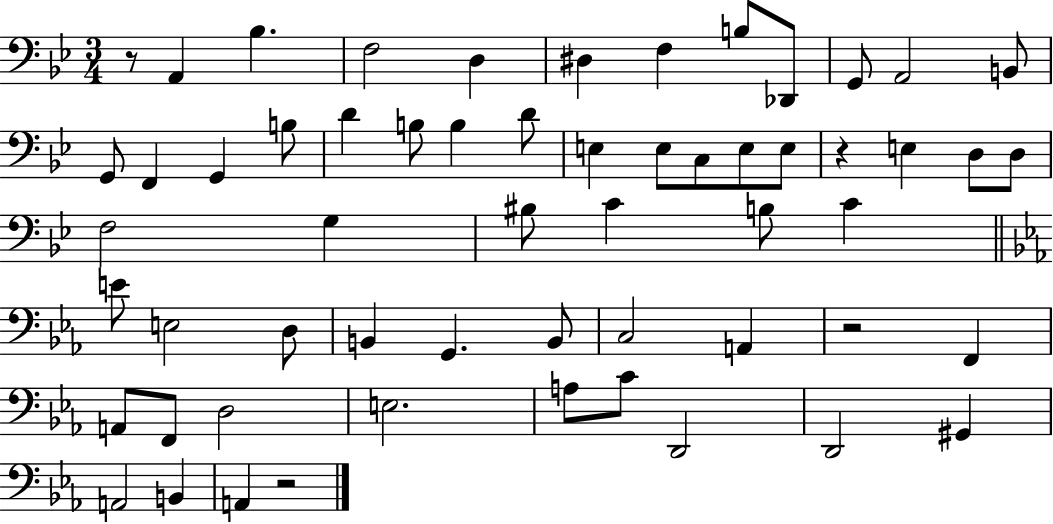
X:1
T:
M:3/4
L:1/8
K:Bb clef=bass
z A,,2 B,3 | F,4 D,2 | ^D,2 F,2 =B, _D,, | G,, A,,4 =B,, |
G,, F,,2 G,,2 =B, | D2 =B, =B,2 D | =E,2 =E, C, =E, =E, | z2 =E,2 D, D, |
F,4 G,2 | ^B, C2 =B, C2 ||
K:Eb clef=bass
=E =E,4 D, | =B,,2 G,,3 =B,, | C,4 =A,,2 | z4 F,,2 |
=A,, F,, D,4 | =E,6 | =A, C D,,4 | D,,4 ^G,,2 |
=A,,4 =B,,2 | =A,,2 z4 |]